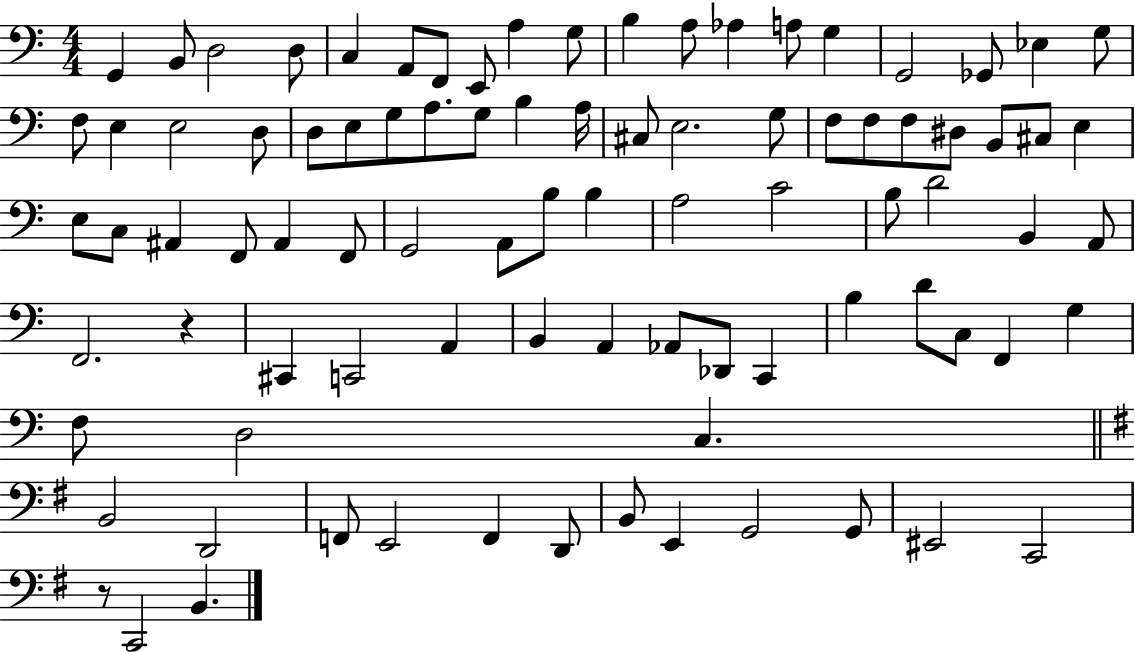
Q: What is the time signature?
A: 4/4